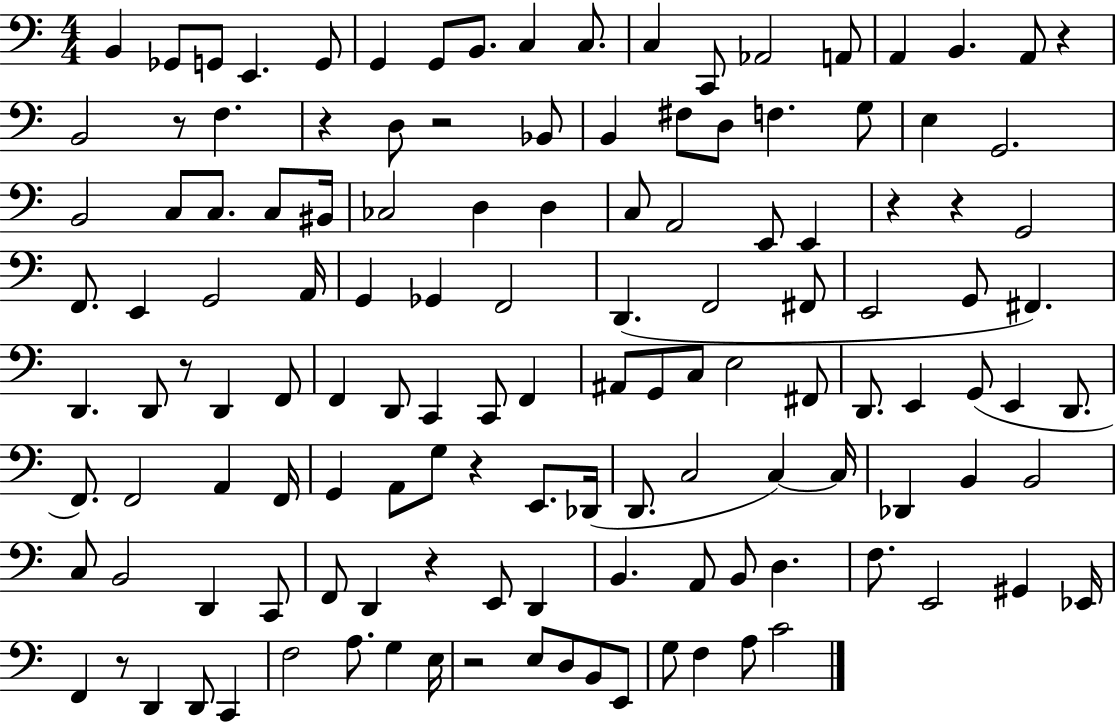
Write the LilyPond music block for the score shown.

{
  \clef bass
  \numericTimeSignature
  \time 4/4
  \key c \major
  b,4 ges,8 g,8 e,4. g,8 | g,4 g,8 b,8. c4 c8. | c4 c,8 aes,2 a,8 | a,4 b,4. a,8 r4 | \break b,2 r8 f4. | r4 d8 r2 bes,8 | b,4 fis8 d8 f4. g8 | e4 g,2. | \break b,2 c8 c8. c8 bis,16 | ces2 d4 d4 | c8 a,2 e,8 e,4 | r4 r4 g,2 | \break f,8. e,4 g,2 a,16 | g,4 ges,4 f,2 | d,4.( f,2 fis,8 | e,2 g,8 fis,4.) | \break d,4. d,8 r8 d,4 f,8 | f,4 d,8 c,4 c,8 f,4 | ais,8 g,8 c8 e2 fis,8 | d,8. e,4 g,8( e,4 d,8. | \break f,8.) f,2 a,4 f,16 | g,4 a,8 g8 r4 e,8. des,16( | d,8. c2 c4~) c16 | des,4 b,4 b,2 | \break c8 b,2 d,4 c,8 | f,8 d,4 r4 e,8 d,4 | b,4. a,8 b,8 d4. | f8. e,2 gis,4 ees,16 | \break f,4 r8 d,4 d,8 c,4 | f2 a8. g4 e16 | r2 e8 d8 b,8 e,8 | g8 f4 a8 c'2 | \break \bar "|."
}